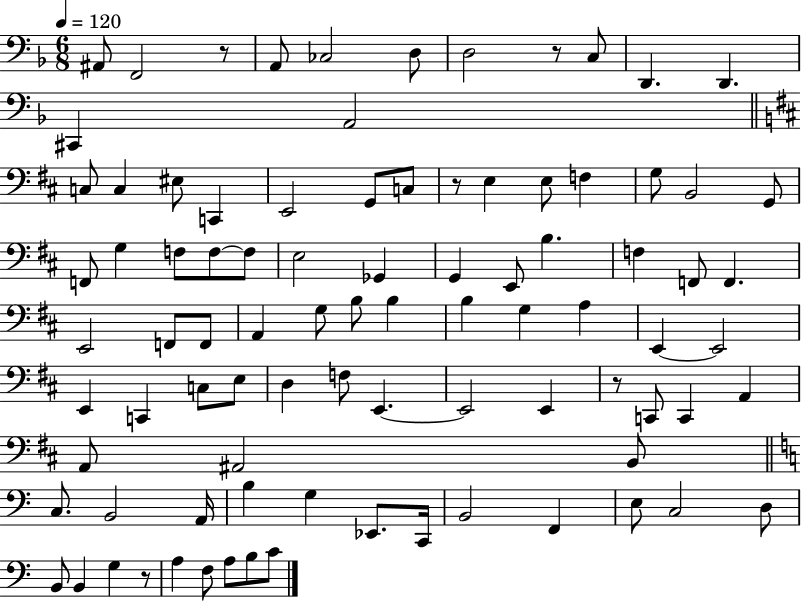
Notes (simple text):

A#2/e F2/h R/e A2/e Cb3/h D3/e D3/h R/e C3/e D2/q. D2/q. C#2/q A2/h C3/e C3/q E#3/e C2/q E2/h G2/e C3/e R/e E3/q E3/e F3/q G3/e B2/h G2/e F2/e G3/q F3/e F3/e F3/e E3/h Gb2/q G2/q E2/e B3/q. F3/q F2/e F2/q. E2/h F2/e F2/e A2/q G3/e B3/e B3/q B3/q G3/q A3/q E2/q E2/h E2/q C2/q C3/e E3/e D3/q F3/e E2/q. E2/h E2/q R/e C2/e C2/q A2/q A2/e A#2/h B2/e C3/e. B2/h A2/s B3/q G3/q Eb2/e. C2/s B2/h F2/q E3/e C3/h D3/e B2/e B2/q G3/q R/e A3/q F3/e A3/e B3/e C4/e